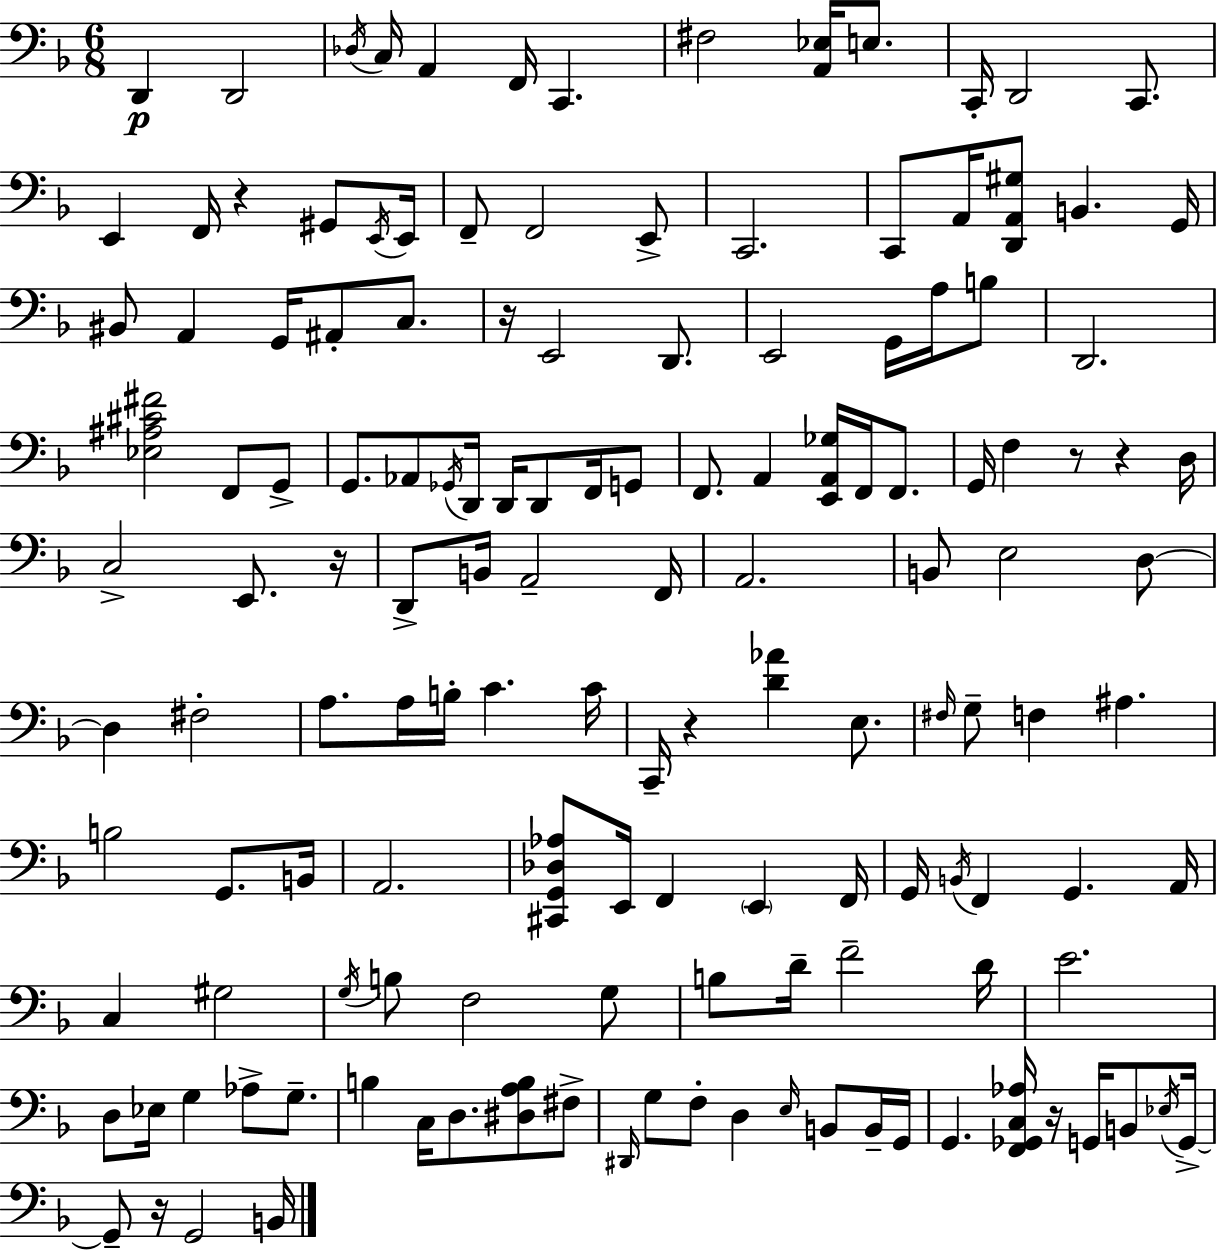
X:1
T:
M:6/8
L:1/8
K:F clef=bass
!p!D,,2 D,,4 | {/_D,/2} C,/2 A,,2 F,,/2 C,,3 | ^F,4 [A,,_E,]/2 =E,3/2 | .C,,/2 D,,4 C,,3/2 |
E,,2 F,,/2 z2 ^G,, {/E,,/2} E,,/2 | !tenuto!F,, F,,4 !accent!E,, | C,,6 | C,, A,,/2 [D,,A,,^G,] =B,,3 =G,,/2 |
^B,, A,,2 G,,/2 .^A,, C,3/2 | z/2 E,,4 D,,3/2 | E,,4 G,,/2 A,/2 =B, | D,,6 |
[_E,^A,^C^F]4 =F,, !accent!G,, | G,,3/2 _A,, {/_G,,/2} D,,/2 D,,/2 D,, F,,/2 =G,, | F,,3/2 A,,2 [E,,A,,_G,]/2 F,,/2 F,,3/2 | G,,/2 F,2 z z2 D,/2 |
!accent!C,4 E,,3/2 z/2 | !accent!D,, =B,,/2 !tenuto!A,,4 F,,/2 | A,,6 | =B,, E,4 D,- |
D,2 .^F,4 | A,3/2 A,/2 .=B,/2 C3 C/2 | !tenuto!C,,/2 z2 [D_A]2 E,3/2 | {^F,/2} !tenuto!G, =F,2 ^A,3 |
=B,4 G,,3/2 =B,,/2 | A,,6 | [^C,,G,,_D,_A,] E,,/2 F,,2 E,,2 F,,/2 | G,,/2 {/=B,,/2} F,,2 G,,3 A,,/2 |
C,2 ^G,4 | {/G,/2} =B, F,4 G, | =B, !tenuto!D/2 !tenuto!F4 D/2 | E6 |
D, _E,/2 G,2 !accent!_A, !tenuto!G,3/2 | =B,2 C,/2 D,3/2 [^D,A,=B,] !accent!^F, | {^D,,/2} G, .F, =D,2 {E,/2} =B,, !tenuto!=B,,/2 G,,/2 | G,,3 [F,,_G,,C,_A,]/2 z/2 =G,,/2 =B,, {/_E,/2} !accent!=G,,/2- |
!tenuto!G,, z/2 G,,4 =B,,/2 |]